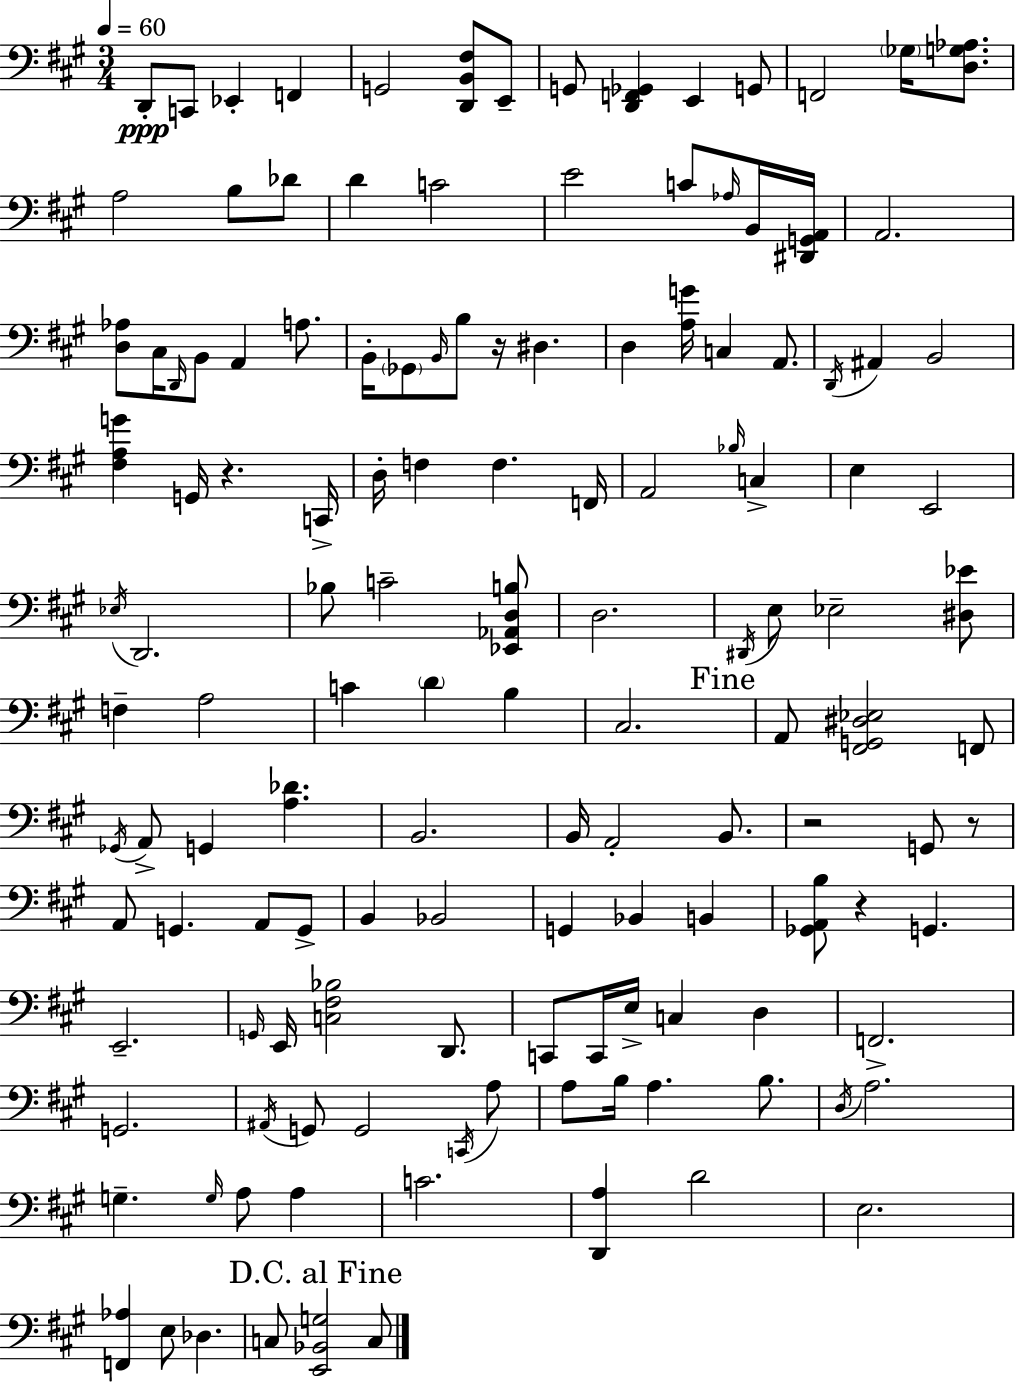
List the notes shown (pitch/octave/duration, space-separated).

D2/e C2/e Eb2/q F2/q G2/h [D2,B2,F#3]/e E2/e G2/e [D2,F2,Gb2]/q E2/q G2/e F2/h Gb3/s [D3,G3,Ab3]/e. A3/h B3/e Db4/e D4/q C4/h E4/h C4/e {Ab3/s} B2/s [D#2,G2,A2]/s A2/h. [D3,Ab3]/e C#3/s {D2/s} B2/e A2/q A3/e. B2/s Gb2/e {B2/s} B3/e R/s D#3/q. D3/q [A3,G4]/s C3/q A2/e. {D2/s} A#2/q B2/h [F#3,A3,G4]/q G2/s R/q. C2/s D3/s F3/q F3/q. F2/s A2/h {Bb3/s} C3/q E3/q E2/h {Eb3/s} D2/h. Bb3/e C4/h [Eb2,Ab2,D3,B3]/e D3/h. {D#2/s} E3/e Eb3/h [D#3,Eb4]/e F3/q A3/h C4/q D4/q B3/q C#3/h. A2/e [F#2,G2,D#3,Eb3]/h F2/e {Gb2/s} A2/e G2/q [A3,Db4]/q. B2/h. B2/s A2/h B2/e. R/h G2/e R/e A2/e G2/q. A2/e G2/e B2/q Bb2/h G2/q Bb2/q B2/q [Gb2,A2,B3]/e R/q G2/q. E2/h. {G2/s} E2/s [C3,F#3,Bb3]/h D2/e. C2/e C2/s E3/s C3/q D3/q F2/h. G2/h. {A#2/s} G2/e G2/h {C2/s} A3/e A3/e B3/s A3/q. B3/e. {D3/s} A3/h. G3/q. {G3/s} A3/e A3/q C4/h. [D2,A3]/q D4/h E3/h. [F2,Ab3]/q E3/e Db3/q. C3/e [E2,Bb2,G3]/h C3/e